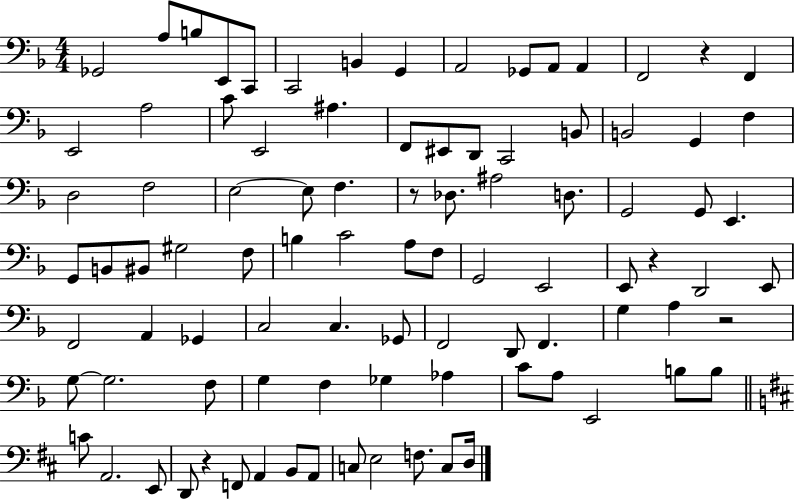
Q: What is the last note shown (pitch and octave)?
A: D3